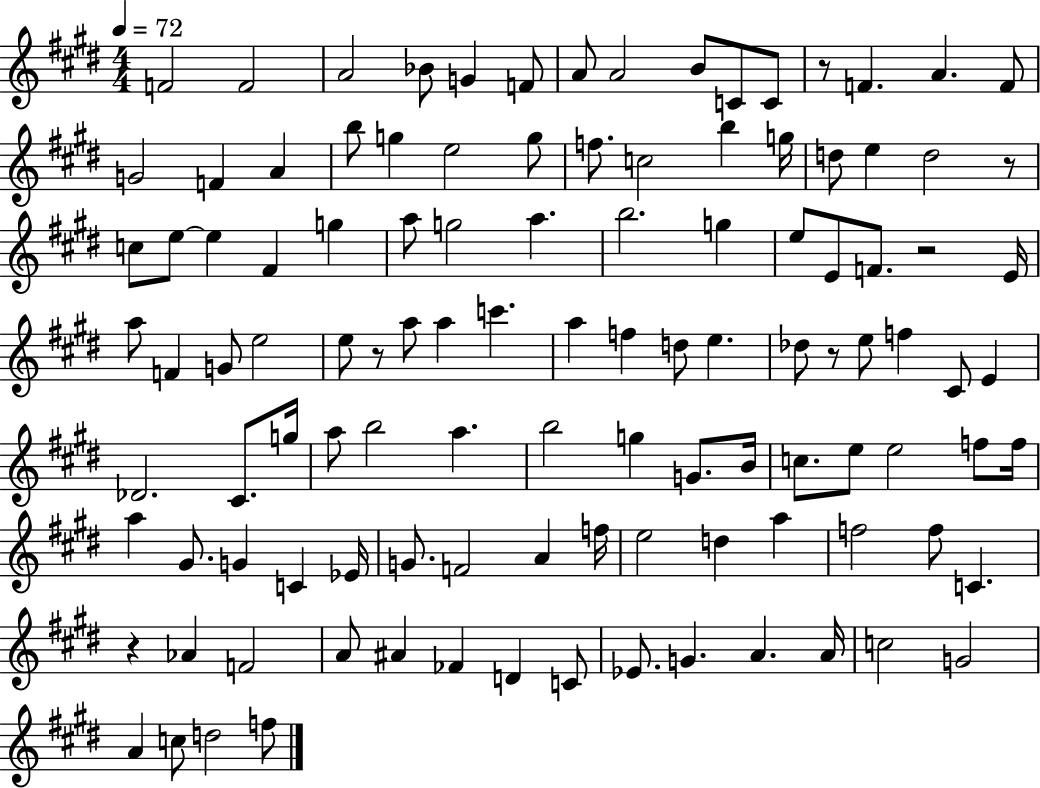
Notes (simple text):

F4/h F4/h A4/h Bb4/e G4/q F4/e A4/e A4/h B4/e C4/e C4/e R/e F4/q. A4/q. F4/e G4/h F4/q A4/q B5/e G5/q E5/h G5/e F5/e. C5/h B5/q G5/s D5/e E5/q D5/h R/e C5/e E5/e E5/q F#4/q G5/q A5/e G5/h A5/q. B5/h. G5/q E5/e E4/e F4/e. R/h E4/s A5/e F4/q G4/e E5/h E5/e R/e A5/e A5/q C6/q. A5/q F5/q D5/e E5/q. Db5/e R/e E5/e F5/q C#4/e E4/q Db4/h. C#4/e. G5/s A5/e B5/h A5/q. B5/h G5/q G4/e. B4/s C5/e. E5/e E5/h F5/e F5/s A5/q G#4/e. G4/q C4/q Eb4/s G4/e. F4/h A4/q F5/s E5/h D5/q A5/q F5/h F5/e C4/q. R/q Ab4/q F4/h A4/e A#4/q Fb4/q D4/q C4/e Eb4/e. G4/q. A4/q. A4/s C5/h G4/h A4/q C5/e D5/h F5/e